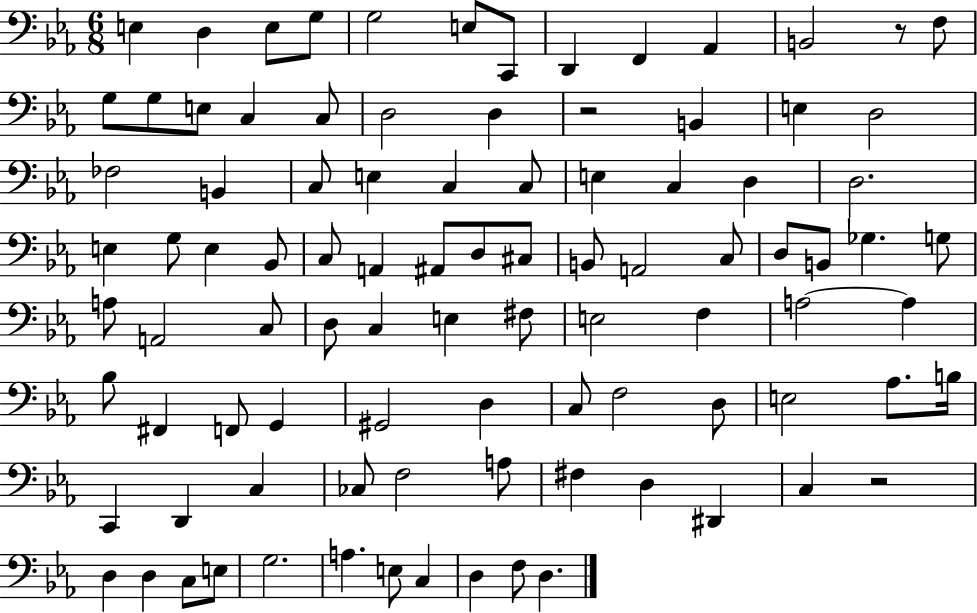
X:1
T:
M:6/8
L:1/8
K:Eb clef=bass
=E,2 D,2 =E, G, | G,4 =E, C,, | D,,2 F,,2 A,,2 | =B,,4 z F, |
G, G, =E, C,2 C, | D,4 D,2 | z4 =B,,2 | =E,2 D,4 |
_F,4 =B,,2 | C, =E,2 C,2 C, | =E,2 C,2 D,2 | D,6 |
=E,2 G, =E,2 B,, | C, =A,,2 ^A,, D, ^C, | =B,, =A,,4 C, | D, =B,, _G,3 =G, |
=A, =A,,4 C, | D, C,2 =E,2 ^F, | =E,4 F,2 | =A,4- =A,2 |
B, ^F,,2 =F,, G,,2 | ^G,,4 D,2 | C, F,4 D, | =E,4 A,3/2 =B,/2 |
C,,2 D,,2 C,2 | _C, F,4 =A, | ^F,2 D,2 ^D,,2 | C,2 z4 |
D,2 D,2 C, =E, | G,6 | =A,3 =E, C,2 | D,2 F, D,3 |]